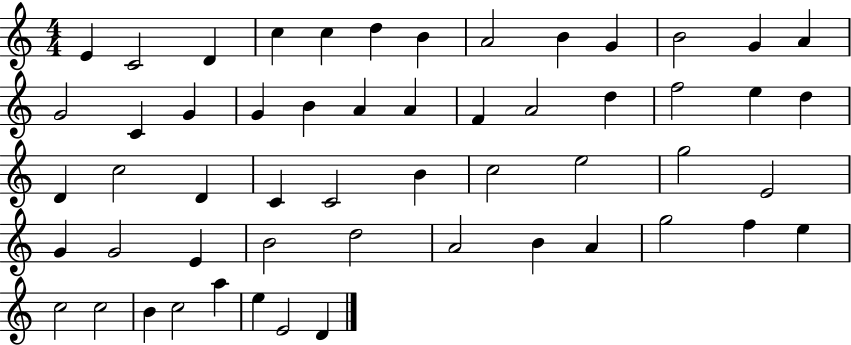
E4/q C4/h D4/q C5/q C5/q D5/q B4/q A4/h B4/q G4/q B4/h G4/q A4/q G4/h C4/q G4/q G4/q B4/q A4/q A4/q F4/q A4/h D5/q F5/h E5/q D5/q D4/q C5/h D4/q C4/q C4/h B4/q C5/h E5/h G5/h E4/h G4/q G4/h E4/q B4/h D5/h A4/h B4/q A4/q G5/h F5/q E5/q C5/h C5/h B4/q C5/h A5/q E5/q E4/h D4/q